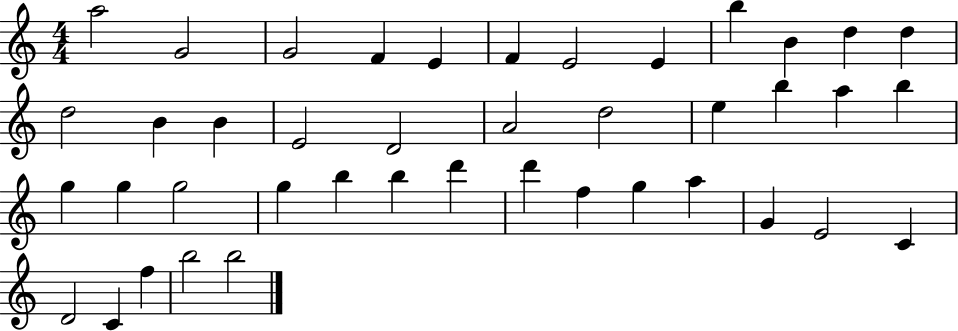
{
  \clef treble
  \numericTimeSignature
  \time 4/4
  \key c \major
  a''2 g'2 | g'2 f'4 e'4 | f'4 e'2 e'4 | b''4 b'4 d''4 d''4 | \break d''2 b'4 b'4 | e'2 d'2 | a'2 d''2 | e''4 b''4 a''4 b''4 | \break g''4 g''4 g''2 | g''4 b''4 b''4 d'''4 | d'''4 f''4 g''4 a''4 | g'4 e'2 c'4 | \break d'2 c'4 f''4 | b''2 b''2 | \bar "|."
}